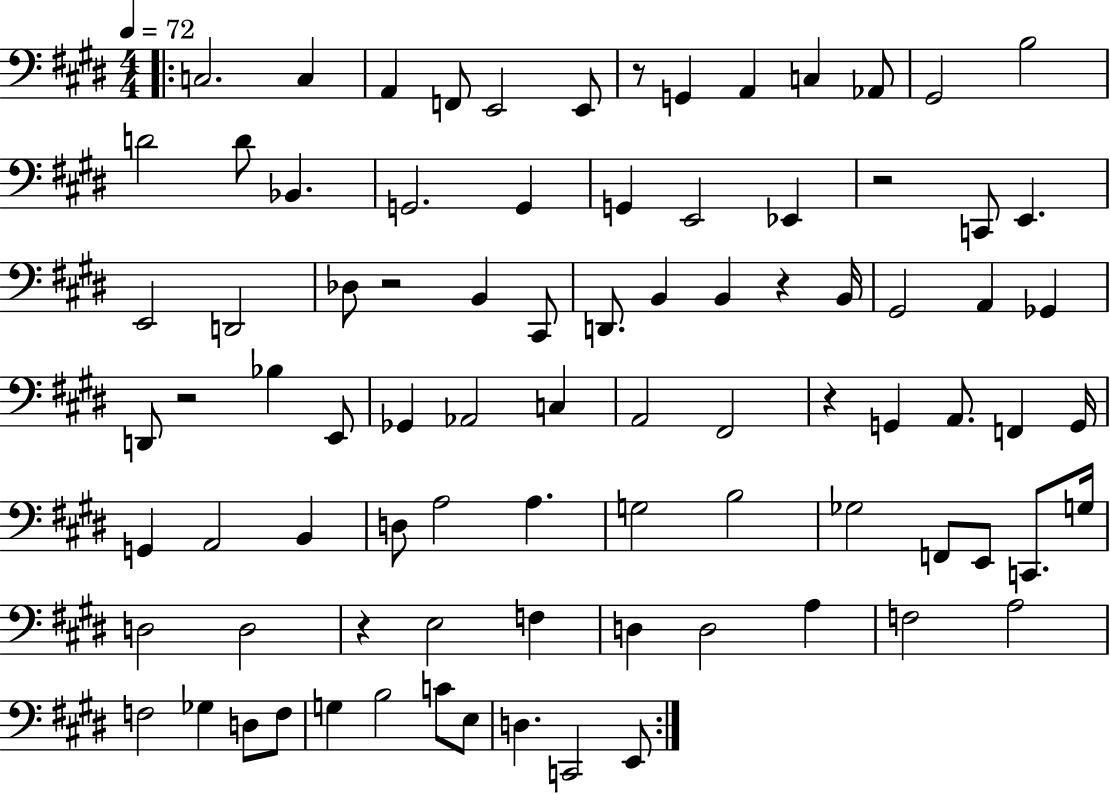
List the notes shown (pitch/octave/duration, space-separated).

C3/h. C3/q A2/q F2/e E2/h E2/e R/e G2/q A2/q C3/q Ab2/e G#2/h B3/h D4/h D4/e Bb2/q. G2/h. G2/q G2/q E2/h Eb2/q R/h C2/e E2/q. E2/h D2/h Db3/e R/h B2/q C#2/e D2/e. B2/q B2/q R/q B2/s G#2/h A2/q Gb2/q D2/e R/h Bb3/q E2/e Gb2/q Ab2/h C3/q A2/h F#2/h R/q G2/q A2/e. F2/q G2/s G2/q A2/h B2/q D3/e A3/h A3/q. G3/h B3/h Gb3/h F2/e E2/e C2/e. G3/s D3/h D3/h R/q E3/h F3/q D3/q D3/h A3/q F3/h A3/h F3/h Gb3/q D3/e F3/e G3/q B3/h C4/e E3/e D3/q. C2/h E2/e